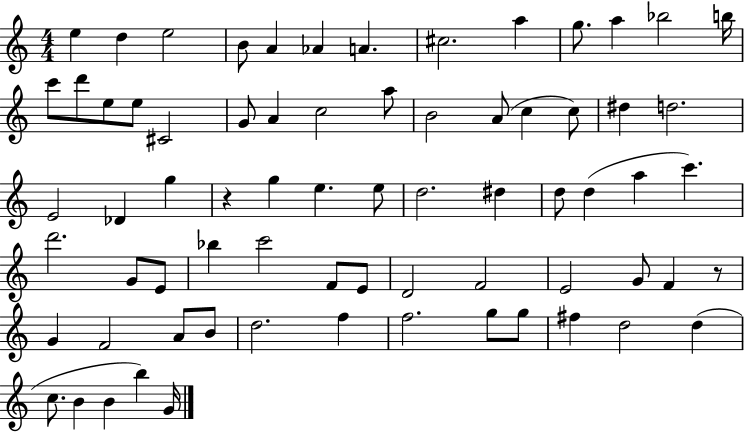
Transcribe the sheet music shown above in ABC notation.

X:1
T:
M:4/4
L:1/8
K:C
e2 d2 e4 | B A2 _A2 =A3 | ^c6 a2 | g3/2 a2 _b4 =b/2 |
c' d' e e ^C4 | G A2 c4 a | B4 (A c2 c) | ^d2 =d6 |
E4 _D2 g2 | z2 g2 e3 e | d6 ^d2 | d (d2 a2 c'3) |
d'6 G E | _b2 c'4 F E | D4 F4 | E4 G F2 z |
G2 F4 A B | d6 f2 | f6 g g | ^f2 d4 (d2 |
c3/2 B2 B2 b2) G/2 |]